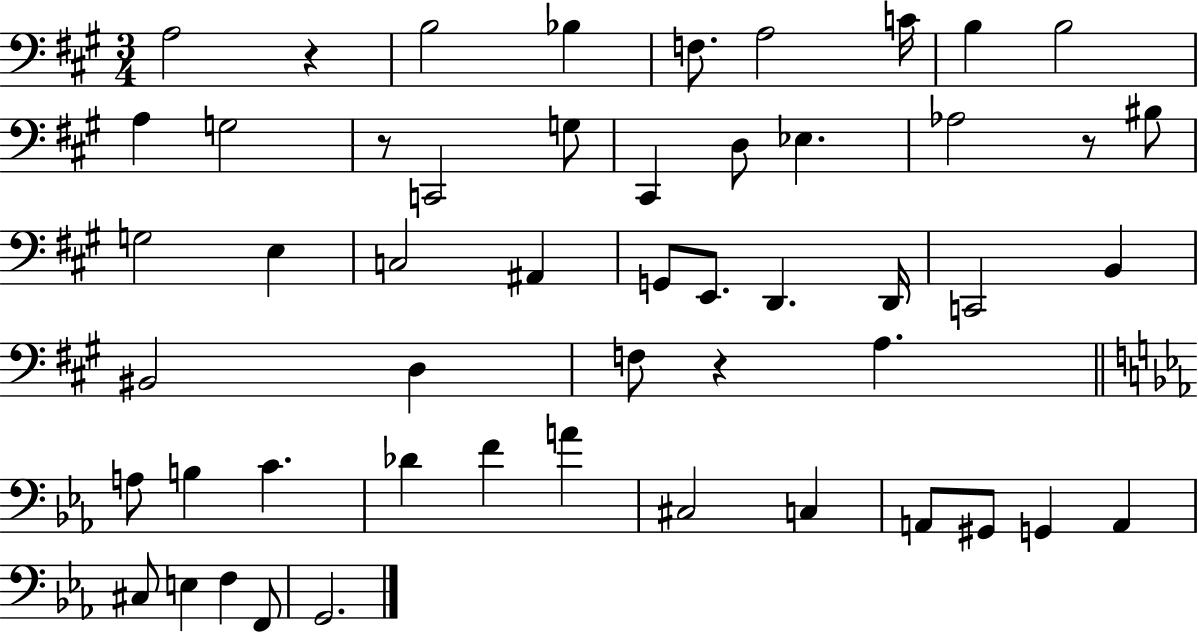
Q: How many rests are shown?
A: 4